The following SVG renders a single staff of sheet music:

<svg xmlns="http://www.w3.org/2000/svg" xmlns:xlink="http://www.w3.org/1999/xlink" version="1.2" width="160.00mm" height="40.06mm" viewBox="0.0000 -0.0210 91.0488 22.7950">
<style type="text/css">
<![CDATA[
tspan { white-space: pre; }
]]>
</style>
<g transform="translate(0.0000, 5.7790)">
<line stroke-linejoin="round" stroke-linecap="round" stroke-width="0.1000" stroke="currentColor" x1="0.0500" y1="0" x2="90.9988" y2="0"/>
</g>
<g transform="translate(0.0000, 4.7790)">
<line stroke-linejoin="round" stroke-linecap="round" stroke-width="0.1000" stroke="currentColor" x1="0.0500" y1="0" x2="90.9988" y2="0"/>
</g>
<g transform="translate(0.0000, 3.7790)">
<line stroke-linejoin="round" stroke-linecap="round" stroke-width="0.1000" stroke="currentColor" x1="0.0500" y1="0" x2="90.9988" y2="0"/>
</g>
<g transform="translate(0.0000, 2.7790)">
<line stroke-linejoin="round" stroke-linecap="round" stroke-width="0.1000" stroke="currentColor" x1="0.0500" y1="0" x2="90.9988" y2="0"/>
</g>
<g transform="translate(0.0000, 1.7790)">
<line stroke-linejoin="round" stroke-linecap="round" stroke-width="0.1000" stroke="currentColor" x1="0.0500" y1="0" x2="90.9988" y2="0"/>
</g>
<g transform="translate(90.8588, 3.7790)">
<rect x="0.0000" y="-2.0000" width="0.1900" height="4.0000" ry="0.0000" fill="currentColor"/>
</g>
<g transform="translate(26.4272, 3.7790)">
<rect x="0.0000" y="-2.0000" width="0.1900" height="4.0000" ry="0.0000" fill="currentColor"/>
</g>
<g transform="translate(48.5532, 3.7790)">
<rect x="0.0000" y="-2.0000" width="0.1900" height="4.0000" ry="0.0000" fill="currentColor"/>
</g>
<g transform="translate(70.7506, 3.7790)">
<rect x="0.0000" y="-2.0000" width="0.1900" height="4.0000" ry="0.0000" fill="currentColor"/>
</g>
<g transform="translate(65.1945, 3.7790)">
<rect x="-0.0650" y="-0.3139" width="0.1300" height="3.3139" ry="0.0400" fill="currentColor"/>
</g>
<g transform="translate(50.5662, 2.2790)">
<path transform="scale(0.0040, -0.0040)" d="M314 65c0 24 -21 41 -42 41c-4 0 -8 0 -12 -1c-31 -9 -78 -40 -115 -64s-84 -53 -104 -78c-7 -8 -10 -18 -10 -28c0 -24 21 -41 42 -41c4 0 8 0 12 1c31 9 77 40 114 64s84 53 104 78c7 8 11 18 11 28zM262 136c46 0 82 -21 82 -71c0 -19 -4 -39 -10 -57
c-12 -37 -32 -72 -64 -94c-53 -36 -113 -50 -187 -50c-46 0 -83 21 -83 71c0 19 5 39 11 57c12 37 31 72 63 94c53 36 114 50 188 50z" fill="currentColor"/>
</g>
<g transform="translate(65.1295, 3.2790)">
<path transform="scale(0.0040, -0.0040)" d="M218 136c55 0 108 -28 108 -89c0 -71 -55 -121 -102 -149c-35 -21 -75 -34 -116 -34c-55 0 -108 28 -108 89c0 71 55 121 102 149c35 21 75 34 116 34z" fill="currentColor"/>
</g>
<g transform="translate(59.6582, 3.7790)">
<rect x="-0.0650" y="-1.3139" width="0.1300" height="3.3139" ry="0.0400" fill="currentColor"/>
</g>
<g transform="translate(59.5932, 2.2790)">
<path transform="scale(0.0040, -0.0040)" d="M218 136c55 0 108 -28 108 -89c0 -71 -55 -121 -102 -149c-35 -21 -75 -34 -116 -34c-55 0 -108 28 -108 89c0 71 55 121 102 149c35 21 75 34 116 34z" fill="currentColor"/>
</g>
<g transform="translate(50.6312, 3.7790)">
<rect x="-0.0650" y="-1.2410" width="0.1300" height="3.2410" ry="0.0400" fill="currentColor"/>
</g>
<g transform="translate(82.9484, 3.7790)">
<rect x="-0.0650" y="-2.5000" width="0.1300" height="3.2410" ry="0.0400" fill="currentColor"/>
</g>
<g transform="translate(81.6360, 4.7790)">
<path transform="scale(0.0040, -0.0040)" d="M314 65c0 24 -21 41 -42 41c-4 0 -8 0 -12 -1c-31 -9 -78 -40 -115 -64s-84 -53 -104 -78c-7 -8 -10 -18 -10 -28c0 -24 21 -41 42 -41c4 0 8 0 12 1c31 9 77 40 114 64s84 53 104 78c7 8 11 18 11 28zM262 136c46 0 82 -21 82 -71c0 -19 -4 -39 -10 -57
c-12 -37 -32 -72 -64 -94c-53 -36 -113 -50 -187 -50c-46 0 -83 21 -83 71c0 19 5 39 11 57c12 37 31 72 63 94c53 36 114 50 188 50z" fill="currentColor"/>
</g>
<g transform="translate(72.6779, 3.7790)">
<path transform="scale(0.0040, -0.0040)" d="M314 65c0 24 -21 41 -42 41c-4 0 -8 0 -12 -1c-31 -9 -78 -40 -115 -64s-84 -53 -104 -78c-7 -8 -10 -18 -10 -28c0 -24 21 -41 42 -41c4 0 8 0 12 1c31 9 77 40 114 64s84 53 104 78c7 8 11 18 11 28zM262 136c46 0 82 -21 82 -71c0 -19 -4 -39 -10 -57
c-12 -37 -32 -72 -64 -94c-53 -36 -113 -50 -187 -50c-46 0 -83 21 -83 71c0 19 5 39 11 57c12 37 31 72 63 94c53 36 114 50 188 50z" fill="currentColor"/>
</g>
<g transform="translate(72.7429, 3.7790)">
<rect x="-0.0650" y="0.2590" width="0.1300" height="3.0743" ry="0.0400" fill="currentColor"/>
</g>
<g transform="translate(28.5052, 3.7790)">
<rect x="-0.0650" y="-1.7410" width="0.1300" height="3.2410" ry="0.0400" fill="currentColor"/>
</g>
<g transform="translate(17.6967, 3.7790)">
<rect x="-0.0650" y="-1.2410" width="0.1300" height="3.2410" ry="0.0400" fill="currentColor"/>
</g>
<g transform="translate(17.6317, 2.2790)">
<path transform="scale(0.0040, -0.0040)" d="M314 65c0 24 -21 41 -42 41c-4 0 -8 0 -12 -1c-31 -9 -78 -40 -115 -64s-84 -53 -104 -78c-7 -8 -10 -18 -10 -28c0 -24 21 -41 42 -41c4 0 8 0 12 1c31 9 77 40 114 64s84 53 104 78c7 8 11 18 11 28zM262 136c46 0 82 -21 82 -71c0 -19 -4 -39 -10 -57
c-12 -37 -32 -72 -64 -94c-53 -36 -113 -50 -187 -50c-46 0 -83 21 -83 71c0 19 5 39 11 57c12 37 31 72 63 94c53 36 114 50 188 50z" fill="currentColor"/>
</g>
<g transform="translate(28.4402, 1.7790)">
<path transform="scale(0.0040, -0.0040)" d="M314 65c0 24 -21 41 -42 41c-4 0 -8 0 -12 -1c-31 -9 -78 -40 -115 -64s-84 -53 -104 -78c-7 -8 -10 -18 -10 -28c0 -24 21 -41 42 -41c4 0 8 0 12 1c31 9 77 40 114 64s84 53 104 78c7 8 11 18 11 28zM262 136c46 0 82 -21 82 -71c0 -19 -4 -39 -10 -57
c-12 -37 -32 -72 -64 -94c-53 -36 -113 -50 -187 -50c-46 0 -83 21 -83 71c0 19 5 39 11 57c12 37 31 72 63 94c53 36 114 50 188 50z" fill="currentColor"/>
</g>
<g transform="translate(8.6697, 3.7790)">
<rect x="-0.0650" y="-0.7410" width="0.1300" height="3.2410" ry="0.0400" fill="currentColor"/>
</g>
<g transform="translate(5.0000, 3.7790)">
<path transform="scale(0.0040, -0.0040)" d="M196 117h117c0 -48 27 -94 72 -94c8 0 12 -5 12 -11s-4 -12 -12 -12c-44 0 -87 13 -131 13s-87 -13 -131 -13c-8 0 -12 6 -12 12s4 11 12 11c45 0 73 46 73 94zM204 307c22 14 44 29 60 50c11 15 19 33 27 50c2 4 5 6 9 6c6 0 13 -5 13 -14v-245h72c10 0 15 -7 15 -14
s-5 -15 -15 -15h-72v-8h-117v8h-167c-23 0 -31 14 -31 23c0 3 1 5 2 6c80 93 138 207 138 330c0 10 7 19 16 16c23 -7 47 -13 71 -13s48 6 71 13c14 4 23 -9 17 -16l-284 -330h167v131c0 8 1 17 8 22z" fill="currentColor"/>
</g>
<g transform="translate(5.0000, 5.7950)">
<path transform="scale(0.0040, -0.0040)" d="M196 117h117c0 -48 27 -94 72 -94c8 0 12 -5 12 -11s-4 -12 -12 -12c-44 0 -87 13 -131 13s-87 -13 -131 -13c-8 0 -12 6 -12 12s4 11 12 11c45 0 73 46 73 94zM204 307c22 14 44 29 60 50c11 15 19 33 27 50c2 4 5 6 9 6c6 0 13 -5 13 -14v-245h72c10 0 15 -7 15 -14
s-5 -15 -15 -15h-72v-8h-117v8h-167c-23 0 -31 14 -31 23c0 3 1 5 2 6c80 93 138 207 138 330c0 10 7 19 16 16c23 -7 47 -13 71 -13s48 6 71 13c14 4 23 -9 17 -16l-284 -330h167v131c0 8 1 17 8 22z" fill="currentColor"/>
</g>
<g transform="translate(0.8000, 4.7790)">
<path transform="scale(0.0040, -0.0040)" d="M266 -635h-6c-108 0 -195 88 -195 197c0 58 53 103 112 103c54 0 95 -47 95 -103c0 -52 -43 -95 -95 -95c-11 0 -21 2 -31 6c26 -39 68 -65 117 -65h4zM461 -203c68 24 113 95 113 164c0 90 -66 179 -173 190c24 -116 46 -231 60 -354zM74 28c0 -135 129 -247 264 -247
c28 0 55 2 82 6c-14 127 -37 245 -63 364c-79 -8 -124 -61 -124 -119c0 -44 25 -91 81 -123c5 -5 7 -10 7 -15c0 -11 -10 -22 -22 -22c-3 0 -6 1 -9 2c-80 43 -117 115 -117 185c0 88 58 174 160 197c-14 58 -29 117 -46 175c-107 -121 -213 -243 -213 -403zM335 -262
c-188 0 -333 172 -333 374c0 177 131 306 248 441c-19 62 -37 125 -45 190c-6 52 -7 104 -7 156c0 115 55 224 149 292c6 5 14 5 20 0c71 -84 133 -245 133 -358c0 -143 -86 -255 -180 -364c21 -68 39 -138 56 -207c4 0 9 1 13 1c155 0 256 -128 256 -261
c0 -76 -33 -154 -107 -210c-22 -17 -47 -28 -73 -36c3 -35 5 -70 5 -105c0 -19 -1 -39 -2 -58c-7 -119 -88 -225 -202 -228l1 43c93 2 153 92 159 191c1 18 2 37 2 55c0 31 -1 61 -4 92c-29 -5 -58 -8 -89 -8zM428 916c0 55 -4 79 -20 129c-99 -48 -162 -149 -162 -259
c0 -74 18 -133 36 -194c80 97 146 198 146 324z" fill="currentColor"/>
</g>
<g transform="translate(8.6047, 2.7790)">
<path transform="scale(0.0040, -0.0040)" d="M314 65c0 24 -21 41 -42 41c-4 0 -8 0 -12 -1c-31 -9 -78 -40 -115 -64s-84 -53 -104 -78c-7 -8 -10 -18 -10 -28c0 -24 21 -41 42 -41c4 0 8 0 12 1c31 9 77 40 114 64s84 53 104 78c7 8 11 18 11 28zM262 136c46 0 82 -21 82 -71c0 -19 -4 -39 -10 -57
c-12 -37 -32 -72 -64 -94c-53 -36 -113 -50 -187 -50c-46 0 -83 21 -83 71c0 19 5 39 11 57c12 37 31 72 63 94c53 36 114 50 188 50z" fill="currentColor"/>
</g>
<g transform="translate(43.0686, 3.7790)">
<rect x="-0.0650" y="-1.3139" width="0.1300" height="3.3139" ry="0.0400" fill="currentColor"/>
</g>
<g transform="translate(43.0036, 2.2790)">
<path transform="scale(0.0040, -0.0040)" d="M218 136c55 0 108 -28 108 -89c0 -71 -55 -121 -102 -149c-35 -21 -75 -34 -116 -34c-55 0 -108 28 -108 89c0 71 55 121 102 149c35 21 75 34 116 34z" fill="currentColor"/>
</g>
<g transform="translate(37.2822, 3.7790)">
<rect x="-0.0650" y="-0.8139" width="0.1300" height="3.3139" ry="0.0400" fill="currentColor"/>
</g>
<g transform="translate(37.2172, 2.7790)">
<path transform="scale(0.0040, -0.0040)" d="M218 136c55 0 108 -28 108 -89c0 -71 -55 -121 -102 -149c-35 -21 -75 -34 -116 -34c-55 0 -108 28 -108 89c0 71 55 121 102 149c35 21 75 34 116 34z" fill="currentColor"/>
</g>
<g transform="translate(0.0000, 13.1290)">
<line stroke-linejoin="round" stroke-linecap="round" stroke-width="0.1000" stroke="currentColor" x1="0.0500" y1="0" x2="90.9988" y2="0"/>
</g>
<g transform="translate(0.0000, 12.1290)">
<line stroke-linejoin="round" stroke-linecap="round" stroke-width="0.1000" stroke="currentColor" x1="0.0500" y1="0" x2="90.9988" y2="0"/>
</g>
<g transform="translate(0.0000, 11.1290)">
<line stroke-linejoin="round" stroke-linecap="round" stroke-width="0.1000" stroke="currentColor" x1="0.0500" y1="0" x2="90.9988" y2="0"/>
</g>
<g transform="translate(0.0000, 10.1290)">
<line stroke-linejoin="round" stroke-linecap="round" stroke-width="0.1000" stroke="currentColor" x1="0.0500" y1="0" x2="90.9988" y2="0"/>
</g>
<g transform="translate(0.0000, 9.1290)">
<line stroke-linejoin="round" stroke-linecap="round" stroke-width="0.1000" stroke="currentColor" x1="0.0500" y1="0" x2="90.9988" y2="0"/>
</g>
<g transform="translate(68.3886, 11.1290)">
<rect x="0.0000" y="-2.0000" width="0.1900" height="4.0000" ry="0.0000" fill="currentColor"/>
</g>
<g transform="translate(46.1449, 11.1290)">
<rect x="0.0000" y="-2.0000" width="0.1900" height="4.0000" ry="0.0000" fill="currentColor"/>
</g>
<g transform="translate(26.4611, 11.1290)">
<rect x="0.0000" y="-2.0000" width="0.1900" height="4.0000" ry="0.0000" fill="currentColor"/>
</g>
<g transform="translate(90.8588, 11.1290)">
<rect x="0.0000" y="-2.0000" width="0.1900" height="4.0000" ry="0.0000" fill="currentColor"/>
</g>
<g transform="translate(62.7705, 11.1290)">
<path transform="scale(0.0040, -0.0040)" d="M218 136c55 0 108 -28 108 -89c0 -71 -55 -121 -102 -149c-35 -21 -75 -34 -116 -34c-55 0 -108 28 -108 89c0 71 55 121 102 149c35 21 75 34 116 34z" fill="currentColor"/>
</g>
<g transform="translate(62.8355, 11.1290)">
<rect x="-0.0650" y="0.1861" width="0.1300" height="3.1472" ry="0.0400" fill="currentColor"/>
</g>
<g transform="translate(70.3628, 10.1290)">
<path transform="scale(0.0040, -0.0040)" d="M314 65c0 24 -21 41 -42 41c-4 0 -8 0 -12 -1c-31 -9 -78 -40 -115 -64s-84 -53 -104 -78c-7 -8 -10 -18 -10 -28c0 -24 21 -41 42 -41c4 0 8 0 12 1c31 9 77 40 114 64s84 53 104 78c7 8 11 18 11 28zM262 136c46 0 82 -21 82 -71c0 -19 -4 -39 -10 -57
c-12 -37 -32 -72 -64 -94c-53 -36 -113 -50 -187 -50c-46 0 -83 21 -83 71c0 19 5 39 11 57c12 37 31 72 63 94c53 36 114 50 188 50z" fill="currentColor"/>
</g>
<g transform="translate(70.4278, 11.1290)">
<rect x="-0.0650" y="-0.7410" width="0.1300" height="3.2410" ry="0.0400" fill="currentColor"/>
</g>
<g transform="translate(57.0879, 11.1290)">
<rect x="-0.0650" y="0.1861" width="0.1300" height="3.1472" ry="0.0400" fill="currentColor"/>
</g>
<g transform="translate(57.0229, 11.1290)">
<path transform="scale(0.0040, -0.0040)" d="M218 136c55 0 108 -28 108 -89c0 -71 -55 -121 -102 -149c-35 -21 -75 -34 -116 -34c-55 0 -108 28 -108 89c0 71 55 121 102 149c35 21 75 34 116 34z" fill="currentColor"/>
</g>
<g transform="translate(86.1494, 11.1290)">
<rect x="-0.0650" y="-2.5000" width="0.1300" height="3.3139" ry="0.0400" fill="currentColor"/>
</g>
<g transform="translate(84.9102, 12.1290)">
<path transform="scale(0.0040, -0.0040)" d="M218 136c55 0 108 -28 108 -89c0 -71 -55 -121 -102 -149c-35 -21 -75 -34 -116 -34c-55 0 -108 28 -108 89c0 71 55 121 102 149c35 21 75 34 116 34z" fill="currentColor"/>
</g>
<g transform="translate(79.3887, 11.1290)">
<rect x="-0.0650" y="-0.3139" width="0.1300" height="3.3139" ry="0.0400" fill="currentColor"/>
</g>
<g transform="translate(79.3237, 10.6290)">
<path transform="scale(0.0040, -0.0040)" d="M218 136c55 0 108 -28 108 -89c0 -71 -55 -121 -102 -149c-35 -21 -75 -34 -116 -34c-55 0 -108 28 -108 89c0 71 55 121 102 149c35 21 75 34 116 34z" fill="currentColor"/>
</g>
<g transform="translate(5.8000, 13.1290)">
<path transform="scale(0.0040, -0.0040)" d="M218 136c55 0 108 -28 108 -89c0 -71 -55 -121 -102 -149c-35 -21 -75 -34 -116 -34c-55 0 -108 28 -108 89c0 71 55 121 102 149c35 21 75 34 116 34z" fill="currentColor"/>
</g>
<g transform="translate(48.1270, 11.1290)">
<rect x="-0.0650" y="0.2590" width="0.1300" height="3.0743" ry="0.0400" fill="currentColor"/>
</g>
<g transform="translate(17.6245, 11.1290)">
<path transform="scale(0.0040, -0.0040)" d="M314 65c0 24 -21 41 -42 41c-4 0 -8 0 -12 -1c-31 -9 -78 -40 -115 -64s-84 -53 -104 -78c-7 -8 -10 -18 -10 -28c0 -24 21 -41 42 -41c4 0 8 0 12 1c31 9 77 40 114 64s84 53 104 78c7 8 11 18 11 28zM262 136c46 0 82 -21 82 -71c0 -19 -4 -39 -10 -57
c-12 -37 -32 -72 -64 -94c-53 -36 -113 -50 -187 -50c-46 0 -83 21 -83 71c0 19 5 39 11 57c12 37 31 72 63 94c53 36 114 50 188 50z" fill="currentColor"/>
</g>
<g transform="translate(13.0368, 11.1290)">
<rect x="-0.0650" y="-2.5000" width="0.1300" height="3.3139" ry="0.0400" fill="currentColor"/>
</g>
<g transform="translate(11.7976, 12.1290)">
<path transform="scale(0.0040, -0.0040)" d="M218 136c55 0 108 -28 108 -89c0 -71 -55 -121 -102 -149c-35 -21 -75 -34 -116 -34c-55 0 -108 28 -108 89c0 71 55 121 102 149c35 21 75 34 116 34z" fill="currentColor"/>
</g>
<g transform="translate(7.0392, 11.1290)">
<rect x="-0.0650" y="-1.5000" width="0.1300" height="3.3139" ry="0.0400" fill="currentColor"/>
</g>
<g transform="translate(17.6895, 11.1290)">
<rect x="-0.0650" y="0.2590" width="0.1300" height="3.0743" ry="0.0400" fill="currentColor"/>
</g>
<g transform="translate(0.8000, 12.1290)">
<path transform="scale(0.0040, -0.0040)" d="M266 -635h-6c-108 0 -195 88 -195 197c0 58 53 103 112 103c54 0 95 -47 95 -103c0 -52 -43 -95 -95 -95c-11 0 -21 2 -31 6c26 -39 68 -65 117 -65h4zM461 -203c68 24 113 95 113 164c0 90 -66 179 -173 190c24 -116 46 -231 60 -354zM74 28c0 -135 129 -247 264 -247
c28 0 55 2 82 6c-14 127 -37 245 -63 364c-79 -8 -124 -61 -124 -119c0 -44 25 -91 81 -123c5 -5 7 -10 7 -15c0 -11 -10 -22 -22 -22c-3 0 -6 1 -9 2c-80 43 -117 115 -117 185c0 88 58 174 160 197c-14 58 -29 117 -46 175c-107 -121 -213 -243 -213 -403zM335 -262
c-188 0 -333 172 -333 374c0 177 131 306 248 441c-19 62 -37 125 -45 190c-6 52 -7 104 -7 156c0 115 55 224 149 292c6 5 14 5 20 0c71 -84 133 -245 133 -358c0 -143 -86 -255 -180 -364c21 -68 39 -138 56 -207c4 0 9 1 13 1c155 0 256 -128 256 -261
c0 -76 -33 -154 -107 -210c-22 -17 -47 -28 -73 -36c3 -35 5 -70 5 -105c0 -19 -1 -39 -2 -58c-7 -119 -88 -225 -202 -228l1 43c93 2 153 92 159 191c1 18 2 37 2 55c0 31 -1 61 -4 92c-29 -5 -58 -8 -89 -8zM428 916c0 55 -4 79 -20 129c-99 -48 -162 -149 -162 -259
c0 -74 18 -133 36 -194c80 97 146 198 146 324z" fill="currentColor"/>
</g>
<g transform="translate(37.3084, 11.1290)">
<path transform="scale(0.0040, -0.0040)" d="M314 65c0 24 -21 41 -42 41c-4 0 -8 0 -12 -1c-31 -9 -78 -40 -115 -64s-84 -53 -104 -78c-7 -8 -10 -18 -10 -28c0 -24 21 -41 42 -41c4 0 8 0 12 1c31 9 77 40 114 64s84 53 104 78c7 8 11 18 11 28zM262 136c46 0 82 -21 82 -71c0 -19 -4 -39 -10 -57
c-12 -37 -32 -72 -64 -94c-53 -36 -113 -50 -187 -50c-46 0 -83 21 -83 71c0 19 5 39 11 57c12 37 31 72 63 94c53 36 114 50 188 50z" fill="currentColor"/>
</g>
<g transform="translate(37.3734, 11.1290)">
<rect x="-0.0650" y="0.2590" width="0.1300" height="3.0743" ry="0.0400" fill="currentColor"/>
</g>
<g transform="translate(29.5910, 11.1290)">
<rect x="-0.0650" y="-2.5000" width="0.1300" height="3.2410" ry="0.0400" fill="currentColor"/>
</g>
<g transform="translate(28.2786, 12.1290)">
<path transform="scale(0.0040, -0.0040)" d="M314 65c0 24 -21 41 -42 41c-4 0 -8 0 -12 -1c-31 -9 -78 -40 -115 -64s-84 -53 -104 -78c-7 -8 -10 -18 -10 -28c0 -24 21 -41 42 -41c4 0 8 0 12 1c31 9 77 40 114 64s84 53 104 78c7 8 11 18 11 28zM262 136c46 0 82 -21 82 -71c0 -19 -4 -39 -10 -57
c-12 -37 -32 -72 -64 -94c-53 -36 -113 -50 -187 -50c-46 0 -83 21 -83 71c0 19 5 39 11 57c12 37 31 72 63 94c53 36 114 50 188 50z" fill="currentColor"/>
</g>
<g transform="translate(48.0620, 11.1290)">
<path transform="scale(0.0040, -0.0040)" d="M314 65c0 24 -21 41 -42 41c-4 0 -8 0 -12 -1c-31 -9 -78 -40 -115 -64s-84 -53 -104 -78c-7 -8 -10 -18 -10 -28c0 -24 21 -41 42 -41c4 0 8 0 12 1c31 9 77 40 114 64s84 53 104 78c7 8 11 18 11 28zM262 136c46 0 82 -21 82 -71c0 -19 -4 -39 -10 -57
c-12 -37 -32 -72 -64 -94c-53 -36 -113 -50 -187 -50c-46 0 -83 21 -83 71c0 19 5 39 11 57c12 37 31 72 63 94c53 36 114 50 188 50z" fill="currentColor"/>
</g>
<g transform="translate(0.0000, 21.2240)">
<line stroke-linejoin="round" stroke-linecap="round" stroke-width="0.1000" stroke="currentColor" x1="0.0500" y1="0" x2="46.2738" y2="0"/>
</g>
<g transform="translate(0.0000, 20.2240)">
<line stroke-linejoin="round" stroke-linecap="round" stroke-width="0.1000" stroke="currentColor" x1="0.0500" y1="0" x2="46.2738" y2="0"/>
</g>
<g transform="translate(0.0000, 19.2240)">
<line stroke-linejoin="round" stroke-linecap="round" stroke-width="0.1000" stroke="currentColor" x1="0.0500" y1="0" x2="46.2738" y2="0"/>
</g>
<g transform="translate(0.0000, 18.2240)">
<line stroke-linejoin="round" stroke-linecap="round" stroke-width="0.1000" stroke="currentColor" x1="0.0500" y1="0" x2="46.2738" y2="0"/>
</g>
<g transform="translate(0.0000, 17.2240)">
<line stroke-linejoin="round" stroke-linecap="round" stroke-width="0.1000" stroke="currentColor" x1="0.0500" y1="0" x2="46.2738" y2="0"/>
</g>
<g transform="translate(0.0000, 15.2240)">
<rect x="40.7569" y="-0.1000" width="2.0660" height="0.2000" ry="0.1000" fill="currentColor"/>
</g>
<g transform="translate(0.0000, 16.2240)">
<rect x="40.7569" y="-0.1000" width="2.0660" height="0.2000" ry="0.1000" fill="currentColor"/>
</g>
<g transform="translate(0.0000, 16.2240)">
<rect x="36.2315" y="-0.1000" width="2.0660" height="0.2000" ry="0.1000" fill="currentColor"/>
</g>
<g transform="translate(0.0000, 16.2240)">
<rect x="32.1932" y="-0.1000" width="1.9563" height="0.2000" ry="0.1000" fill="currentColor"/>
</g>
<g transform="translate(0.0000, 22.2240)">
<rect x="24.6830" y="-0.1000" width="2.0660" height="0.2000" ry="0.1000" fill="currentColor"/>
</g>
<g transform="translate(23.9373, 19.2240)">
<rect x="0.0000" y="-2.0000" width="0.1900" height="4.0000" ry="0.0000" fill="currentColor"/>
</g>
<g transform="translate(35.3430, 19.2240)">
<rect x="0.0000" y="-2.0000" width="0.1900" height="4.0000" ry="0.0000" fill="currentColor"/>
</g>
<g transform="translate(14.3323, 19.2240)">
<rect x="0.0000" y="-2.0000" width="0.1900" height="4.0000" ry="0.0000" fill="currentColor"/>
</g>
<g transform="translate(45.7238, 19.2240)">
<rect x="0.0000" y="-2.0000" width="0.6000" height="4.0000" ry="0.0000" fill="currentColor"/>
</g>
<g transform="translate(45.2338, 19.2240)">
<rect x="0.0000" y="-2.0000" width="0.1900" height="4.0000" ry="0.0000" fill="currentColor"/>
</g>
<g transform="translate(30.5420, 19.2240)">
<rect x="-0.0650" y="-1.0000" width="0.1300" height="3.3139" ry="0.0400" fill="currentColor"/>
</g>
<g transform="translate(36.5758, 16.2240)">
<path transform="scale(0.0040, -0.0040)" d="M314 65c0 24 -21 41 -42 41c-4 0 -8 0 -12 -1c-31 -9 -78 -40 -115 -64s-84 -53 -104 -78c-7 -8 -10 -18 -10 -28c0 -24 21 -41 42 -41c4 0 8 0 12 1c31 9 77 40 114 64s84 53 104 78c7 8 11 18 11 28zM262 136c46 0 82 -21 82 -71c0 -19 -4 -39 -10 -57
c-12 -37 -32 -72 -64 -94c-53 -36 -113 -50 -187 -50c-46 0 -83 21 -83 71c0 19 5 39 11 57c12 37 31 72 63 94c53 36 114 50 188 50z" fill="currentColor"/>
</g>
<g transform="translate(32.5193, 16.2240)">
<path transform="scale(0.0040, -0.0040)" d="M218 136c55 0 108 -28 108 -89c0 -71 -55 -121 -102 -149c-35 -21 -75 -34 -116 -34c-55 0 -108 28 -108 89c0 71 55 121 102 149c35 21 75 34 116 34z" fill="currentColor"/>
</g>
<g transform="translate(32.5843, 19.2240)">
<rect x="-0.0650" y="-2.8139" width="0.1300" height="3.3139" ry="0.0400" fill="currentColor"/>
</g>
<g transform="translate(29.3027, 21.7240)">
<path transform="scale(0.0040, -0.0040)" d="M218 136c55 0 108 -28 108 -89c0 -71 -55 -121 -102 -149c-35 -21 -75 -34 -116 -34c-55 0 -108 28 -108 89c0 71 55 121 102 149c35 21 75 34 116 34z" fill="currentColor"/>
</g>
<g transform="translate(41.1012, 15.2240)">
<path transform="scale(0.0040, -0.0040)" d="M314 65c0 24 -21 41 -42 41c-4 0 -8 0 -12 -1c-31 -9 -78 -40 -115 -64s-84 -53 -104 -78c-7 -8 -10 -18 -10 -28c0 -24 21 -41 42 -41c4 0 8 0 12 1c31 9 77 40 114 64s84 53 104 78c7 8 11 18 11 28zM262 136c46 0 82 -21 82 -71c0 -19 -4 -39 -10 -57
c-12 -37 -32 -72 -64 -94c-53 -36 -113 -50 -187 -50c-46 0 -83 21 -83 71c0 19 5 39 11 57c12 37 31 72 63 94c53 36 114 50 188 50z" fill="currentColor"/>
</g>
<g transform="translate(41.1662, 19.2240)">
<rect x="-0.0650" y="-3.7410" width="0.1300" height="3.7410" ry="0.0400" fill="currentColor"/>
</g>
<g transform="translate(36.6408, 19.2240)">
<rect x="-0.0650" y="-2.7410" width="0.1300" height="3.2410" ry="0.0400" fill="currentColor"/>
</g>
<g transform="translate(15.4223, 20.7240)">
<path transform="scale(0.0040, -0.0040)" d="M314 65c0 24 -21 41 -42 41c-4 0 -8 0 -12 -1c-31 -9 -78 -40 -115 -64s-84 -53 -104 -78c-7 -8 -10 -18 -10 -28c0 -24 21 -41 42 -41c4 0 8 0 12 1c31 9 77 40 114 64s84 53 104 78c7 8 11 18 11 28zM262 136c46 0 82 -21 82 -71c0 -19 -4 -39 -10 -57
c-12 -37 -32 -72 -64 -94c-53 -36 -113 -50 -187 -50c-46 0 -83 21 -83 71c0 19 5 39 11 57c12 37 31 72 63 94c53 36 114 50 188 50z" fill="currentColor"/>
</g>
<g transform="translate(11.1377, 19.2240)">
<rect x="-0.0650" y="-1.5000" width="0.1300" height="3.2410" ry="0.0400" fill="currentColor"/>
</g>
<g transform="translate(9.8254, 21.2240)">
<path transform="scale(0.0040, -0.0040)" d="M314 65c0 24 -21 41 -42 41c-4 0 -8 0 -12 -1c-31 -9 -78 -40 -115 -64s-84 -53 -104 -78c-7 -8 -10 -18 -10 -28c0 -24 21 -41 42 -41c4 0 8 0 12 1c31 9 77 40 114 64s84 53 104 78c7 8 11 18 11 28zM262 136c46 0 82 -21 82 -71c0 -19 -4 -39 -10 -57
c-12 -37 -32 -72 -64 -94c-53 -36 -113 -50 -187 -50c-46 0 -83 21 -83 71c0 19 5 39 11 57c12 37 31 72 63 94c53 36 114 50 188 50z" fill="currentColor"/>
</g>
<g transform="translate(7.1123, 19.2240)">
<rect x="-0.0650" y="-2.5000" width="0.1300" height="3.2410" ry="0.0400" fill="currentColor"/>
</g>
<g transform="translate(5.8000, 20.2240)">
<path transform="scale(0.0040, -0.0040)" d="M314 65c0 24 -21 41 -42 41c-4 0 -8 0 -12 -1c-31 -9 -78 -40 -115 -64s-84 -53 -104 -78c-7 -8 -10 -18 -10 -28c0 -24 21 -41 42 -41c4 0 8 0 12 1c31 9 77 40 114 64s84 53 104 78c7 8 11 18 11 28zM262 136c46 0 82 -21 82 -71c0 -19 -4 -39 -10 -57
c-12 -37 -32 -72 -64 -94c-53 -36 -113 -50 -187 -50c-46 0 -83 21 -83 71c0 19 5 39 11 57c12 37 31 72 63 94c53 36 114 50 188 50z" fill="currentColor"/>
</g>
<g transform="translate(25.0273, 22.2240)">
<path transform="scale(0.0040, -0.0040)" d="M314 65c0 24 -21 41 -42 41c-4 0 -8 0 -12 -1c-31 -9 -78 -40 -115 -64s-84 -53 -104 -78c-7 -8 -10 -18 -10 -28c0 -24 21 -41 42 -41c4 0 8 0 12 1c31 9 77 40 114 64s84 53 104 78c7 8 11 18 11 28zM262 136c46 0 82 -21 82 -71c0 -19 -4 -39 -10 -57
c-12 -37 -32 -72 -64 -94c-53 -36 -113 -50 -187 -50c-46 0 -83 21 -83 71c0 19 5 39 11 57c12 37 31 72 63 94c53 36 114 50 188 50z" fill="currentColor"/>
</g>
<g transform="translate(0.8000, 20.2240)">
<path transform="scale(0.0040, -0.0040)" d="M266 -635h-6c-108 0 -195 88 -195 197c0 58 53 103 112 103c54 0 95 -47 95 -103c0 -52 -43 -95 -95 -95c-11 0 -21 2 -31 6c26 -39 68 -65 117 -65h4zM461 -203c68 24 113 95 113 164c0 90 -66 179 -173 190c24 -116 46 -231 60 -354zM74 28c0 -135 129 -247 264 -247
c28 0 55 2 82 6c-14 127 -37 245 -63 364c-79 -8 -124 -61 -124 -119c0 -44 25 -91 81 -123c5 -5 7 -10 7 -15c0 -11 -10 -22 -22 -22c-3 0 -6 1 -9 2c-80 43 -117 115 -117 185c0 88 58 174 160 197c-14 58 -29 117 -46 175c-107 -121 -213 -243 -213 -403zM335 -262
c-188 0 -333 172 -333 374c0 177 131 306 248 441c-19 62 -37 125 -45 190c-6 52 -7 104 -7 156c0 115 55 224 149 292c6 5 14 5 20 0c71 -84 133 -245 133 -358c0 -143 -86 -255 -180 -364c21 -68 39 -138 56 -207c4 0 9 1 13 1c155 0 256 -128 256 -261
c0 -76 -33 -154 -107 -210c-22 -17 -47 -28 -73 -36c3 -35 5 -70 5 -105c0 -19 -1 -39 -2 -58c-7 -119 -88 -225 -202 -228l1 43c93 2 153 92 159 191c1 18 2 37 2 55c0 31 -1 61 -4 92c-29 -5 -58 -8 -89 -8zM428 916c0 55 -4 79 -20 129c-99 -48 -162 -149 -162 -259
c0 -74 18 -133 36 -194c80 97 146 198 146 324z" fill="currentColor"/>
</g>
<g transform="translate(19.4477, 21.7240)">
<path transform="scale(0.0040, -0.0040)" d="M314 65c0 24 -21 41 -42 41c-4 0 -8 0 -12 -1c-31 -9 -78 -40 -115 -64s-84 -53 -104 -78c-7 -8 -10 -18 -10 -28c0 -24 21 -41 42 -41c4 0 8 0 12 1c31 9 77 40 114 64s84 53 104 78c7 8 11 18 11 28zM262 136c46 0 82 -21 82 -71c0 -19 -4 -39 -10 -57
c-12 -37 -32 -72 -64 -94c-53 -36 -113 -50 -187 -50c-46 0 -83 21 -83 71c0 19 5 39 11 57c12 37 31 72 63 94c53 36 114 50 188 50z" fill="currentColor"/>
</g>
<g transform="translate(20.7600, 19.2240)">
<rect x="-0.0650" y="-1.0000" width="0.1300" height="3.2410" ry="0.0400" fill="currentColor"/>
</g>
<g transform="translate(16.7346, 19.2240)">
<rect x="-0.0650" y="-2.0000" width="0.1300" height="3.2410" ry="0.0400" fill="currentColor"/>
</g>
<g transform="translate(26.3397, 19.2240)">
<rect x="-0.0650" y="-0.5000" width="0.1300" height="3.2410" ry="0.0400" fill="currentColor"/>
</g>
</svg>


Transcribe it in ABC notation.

X:1
T:
M:4/4
L:1/8
K:C
d4 e4 | f4 d2 e2 | e4 e2 c2 | B4 G4 |
E2 G2 B4 | G4 B4 | B4 B2 B2 | d4 c2 G2 |
G4 E4 | F4 D4 | C4 D2 a2 | a4 c'4 |]